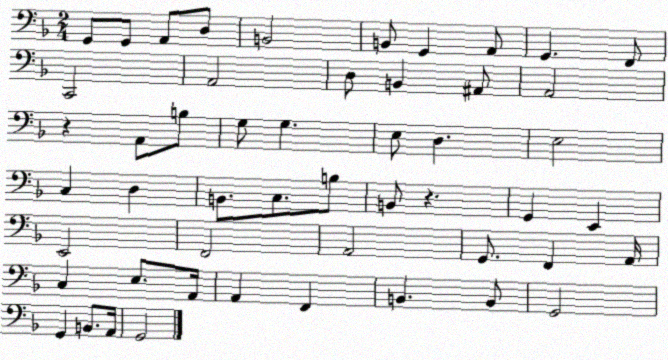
X:1
T:
M:2/4
L:1/8
K:F clef=bass
G,, G,, A,, D, | =B,,4 | =B,, G,,2 A,, | G,,3 F,, |
C,,4 | A,,4 | D, =B,,2 ^A,, | A,,4 |
z2 A,, =B, | G, G,3 | E, D,3 | E,4 |
C,2 D,2 | =B,,3/2 C,3/2 =B, | =B,, z3 | G,,2 E,,2 |
E,,4 | F,,4 | A,,4 | G,,3/2 F,,2 A,,/2 |
C,2 E,3/2 A,,/2 | A,,2 F,,2 | =B,,3 =B,, | G,,4 |
G,,2 =B,,3/2 A,,/2 | G,,4 |]